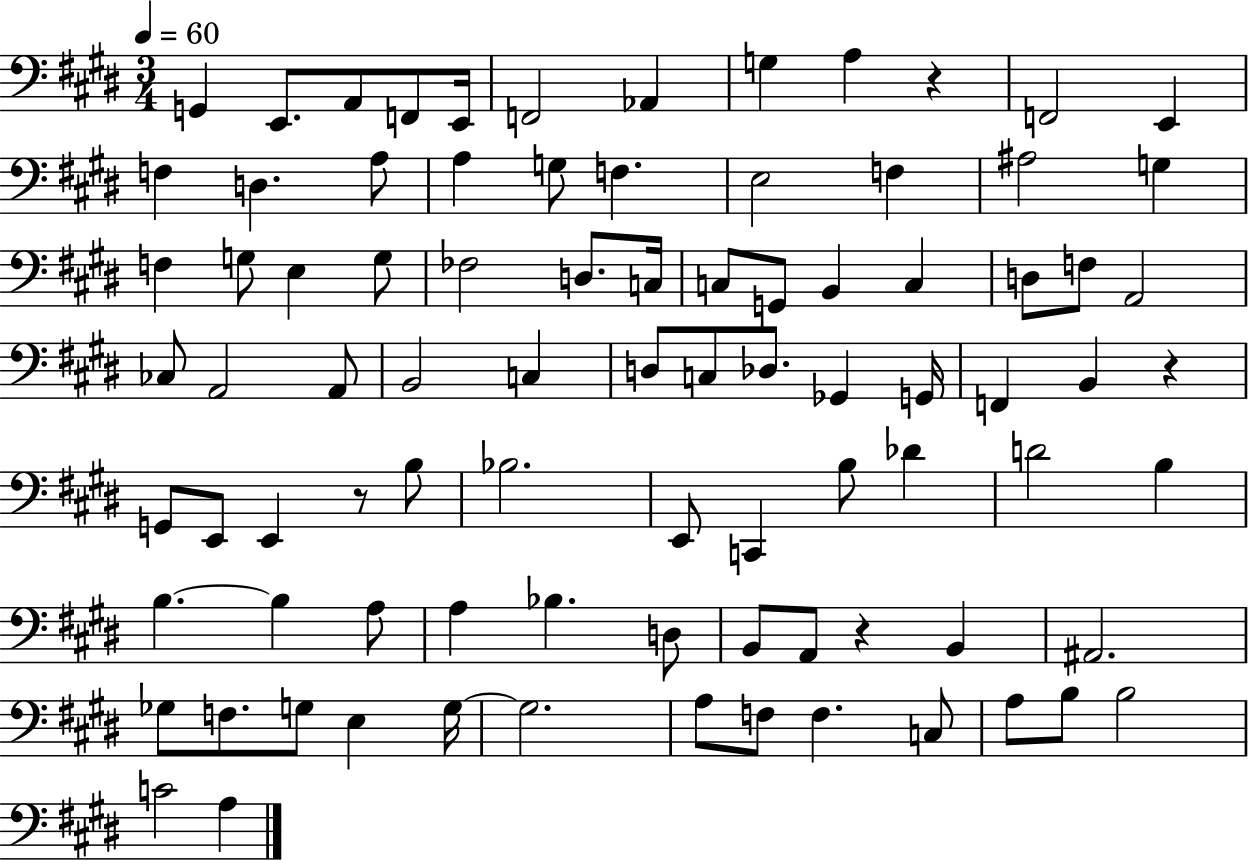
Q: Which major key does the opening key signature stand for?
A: E major